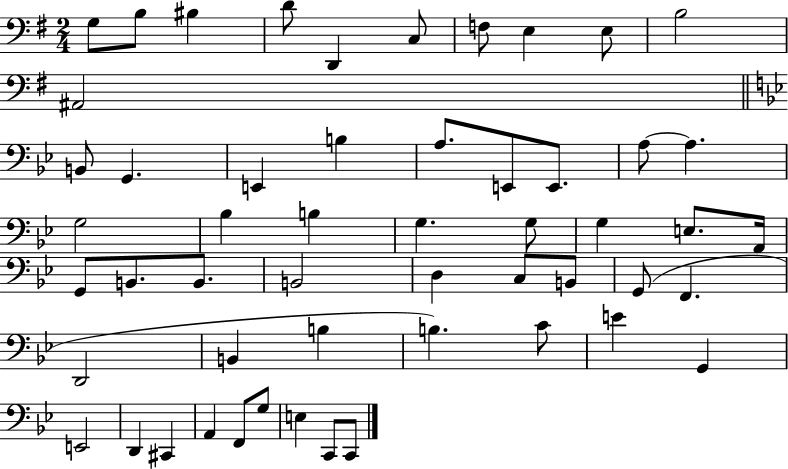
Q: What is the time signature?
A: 2/4